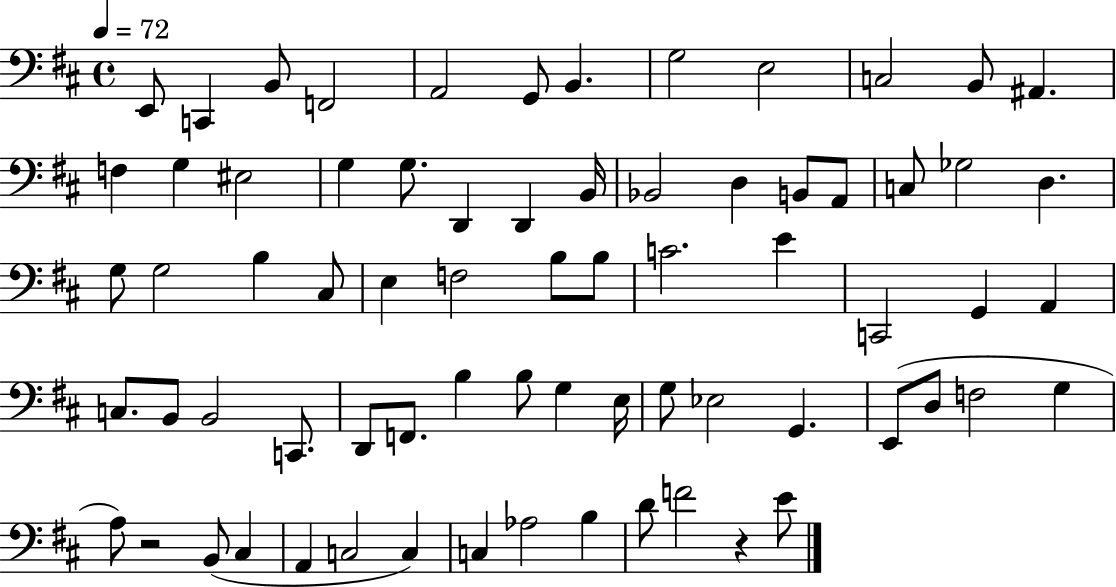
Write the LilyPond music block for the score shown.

{
  \clef bass
  \time 4/4
  \defaultTimeSignature
  \key d \major
  \tempo 4 = 72
  e,8 c,4 b,8 f,2 | a,2 g,8 b,4. | g2 e2 | c2 b,8 ais,4. | \break f4 g4 eis2 | g4 g8. d,4 d,4 b,16 | bes,2 d4 b,8 a,8 | c8 ges2 d4. | \break g8 g2 b4 cis8 | e4 f2 b8 b8 | c'2. e'4 | c,2 g,4 a,4 | \break c8. b,8 b,2 c,8. | d,8 f,8. b4 b8 g4 e16 | g8 ees2 g,4. | e,8( d8 f2 g4 | \break a8) r2 b,8( cis4 | a,4 c2 c4) | c4 aes2 b4 | d'8 f'2 r4 e'8 | \break \bar "|."
}